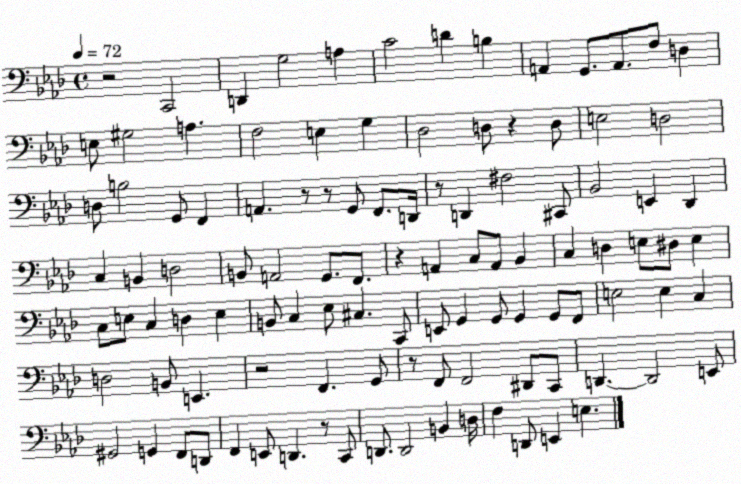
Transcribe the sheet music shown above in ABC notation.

X:1
T:
M:C
L:1/8
Q:1/4=72
K:Ab clef=bass
z4 C,,4 | =D,,2 G,4 =A,2 | C4 =D2 =B,2 | =A,,2 G,,3/2 =A,,3/2 F, =D,2 |
=E, ^G,4 =A,3 | F,4 =E,2 G,2 | D,4 =D, z2 =D, | =E,4 =D,4 |
=D, =B,4 G,, F,,2 | =A,,3 z z G,, F,,3/2 =D,,/2 | z =D,,2 ^F,4 ^C,, | B,,4 =E,,2 D,,2 |
C,2 =B,,2 =D,4 | =B,, =A,,4 G,,3/2 F,,3/2 | z2 =A,,2 C, =A,, B,,2 | C,2 =D,2 =E, ^D, =E,2 |
C, =E, C,2 =D,2 =E,2 | =B,, C,2 E, ^C,3 =C,, | =E,, G,,2 G,, G,,2 G,, F,, | =E,4 =E,2 C,2 |
=D,4 =B,, =E,,3 | z4 F,,3 G,, | z F,, F,,4 ^D,, C,, | =D,,3- =D,,4 =E,, |
^G,,4 =G,,2 F,, =D,, | F,,2 =E,, =D,,3 z C,, | =D,,3/2 =D,,4 =B,,2 =D,/2 | F,2 =D,, =E,,2 =E,3 |]